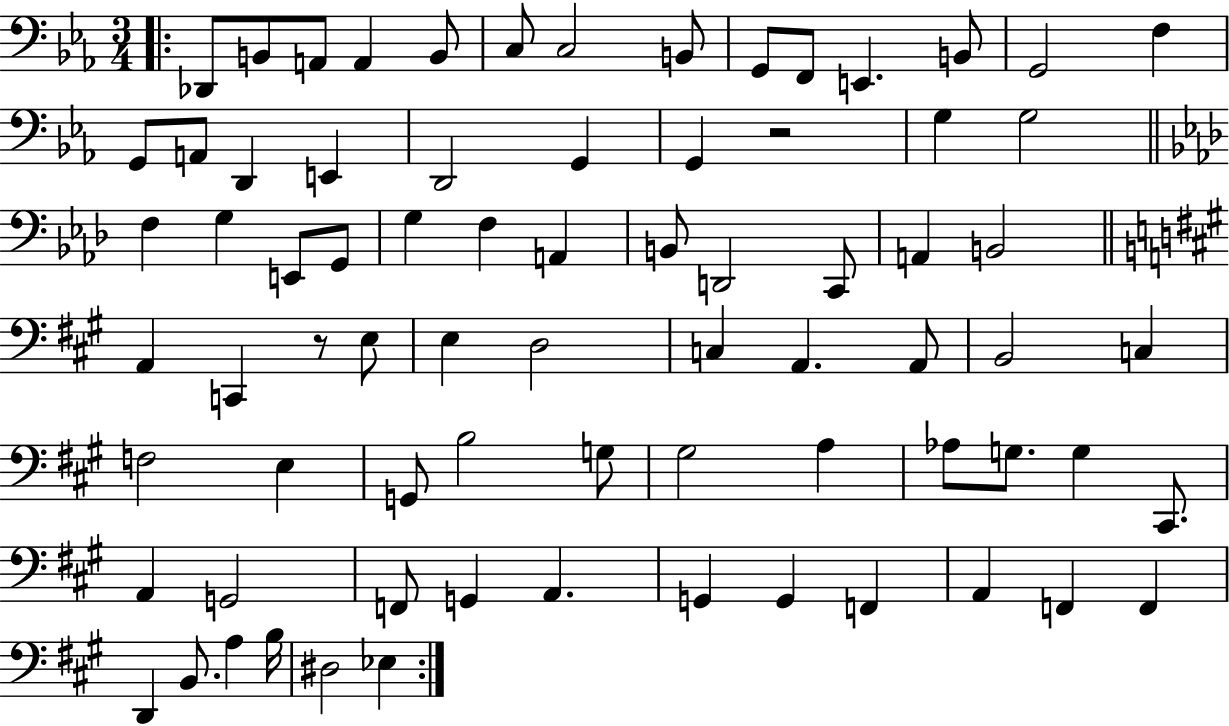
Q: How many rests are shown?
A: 2